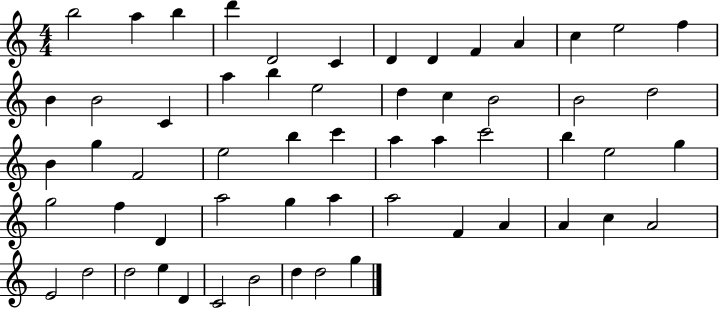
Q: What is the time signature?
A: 4/4